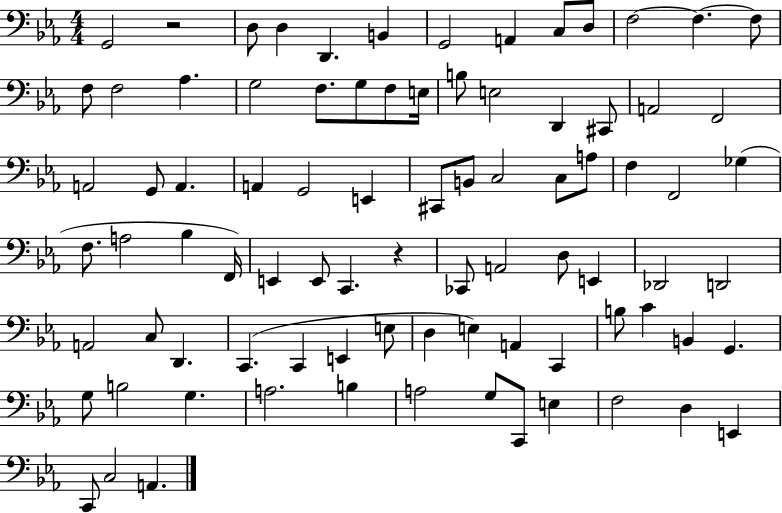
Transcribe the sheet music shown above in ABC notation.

X:1
T:
M:4/4
L:1/8
K:Eb clef=bass
G,,4 z4 | D, D,2 D,,3 =B,,2 | G,,4 =A,,2 C, D, | F,4- F,3- F, |
F, F,4 A,3 | G,4 F,3/2 G, F, =E,/2 | =B, =E,4 D,,2 ^C,, | =A,,4 F,,4 |
=A,,4 G,, =A,,3 | =A,,2 G,,4 =E,,2 | ^C,, =B,, =C,4 =C, =A, | F,2 F,,4 (_G,2 |
F,3/2 =A,4 B,2 F,,/2) | =E,,2 =E,, C,,3 z2 | _C,, =A,,4 D, =E,,2 | _D,,4 =D,,4 |
=A,,4 C, D,,3 | (C,,3 C,,2 =E,,2 =E, | D,2 =E,2) =A,,2 C,,2 | =B, C2 =B,,2 G,,3 |
G, =B,4 G,3 | =A,6 =B,2 | =A,4 G, C,, =E,2 | F,4 D,2 =E,,2 |
C,, C,4 =A,,3 |]